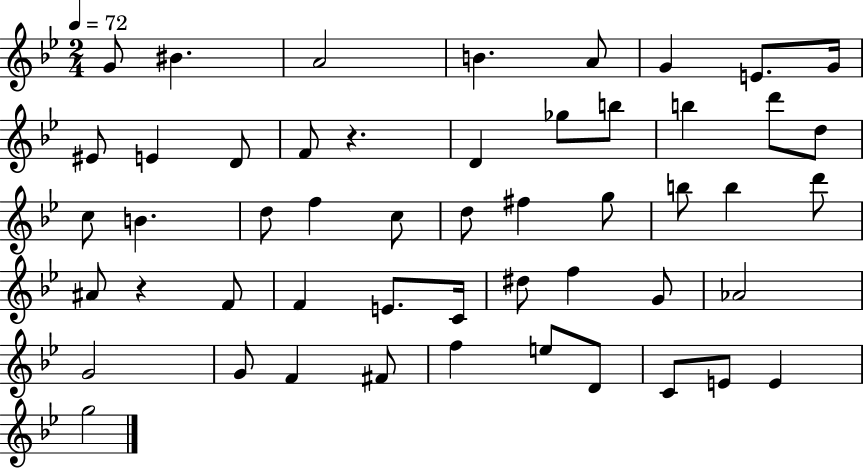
G4/e B#4/q. A4/h B4/q. A4/e G4/q E4/e. G4/s E#4/e E4/q D4/e F4/e R/q. D4/q Gb5/e B5/e B5/q D6/e D5/e C5/e B4/q. D5/e F5/q C5/e D5/e F#5/q G5/e B5/e B5/q D6/e A#4/e R/q F4/e F4/q E4/e. C4/s D#5/e F5/q G4/e Ab4/h G4/h G4/e F4/q F#4/e F5/q E5/e D4/e C4/e E4/e E4/q G5/h